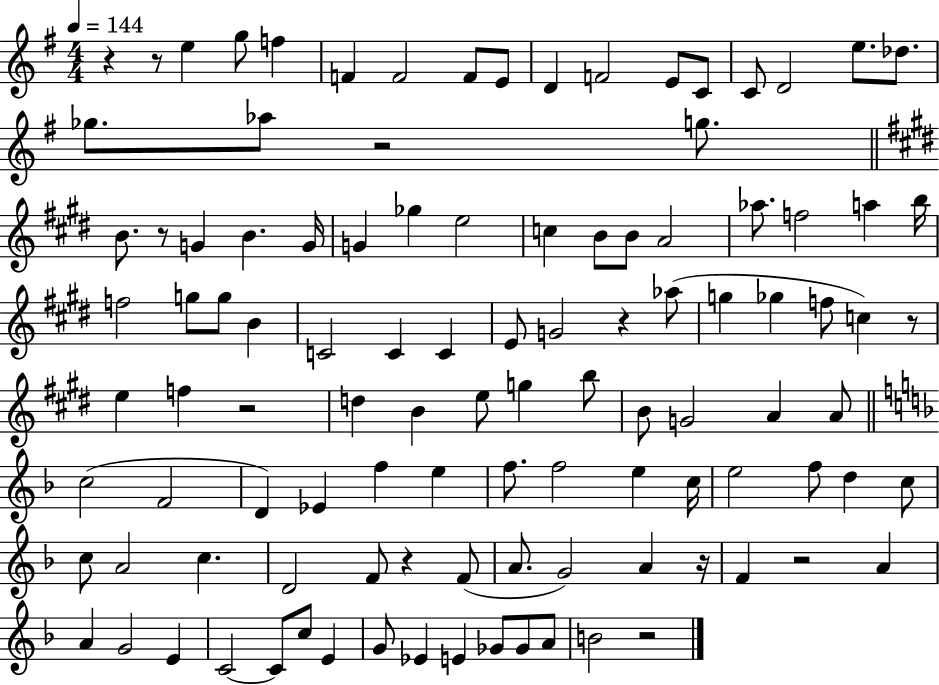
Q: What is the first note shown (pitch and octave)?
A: E5